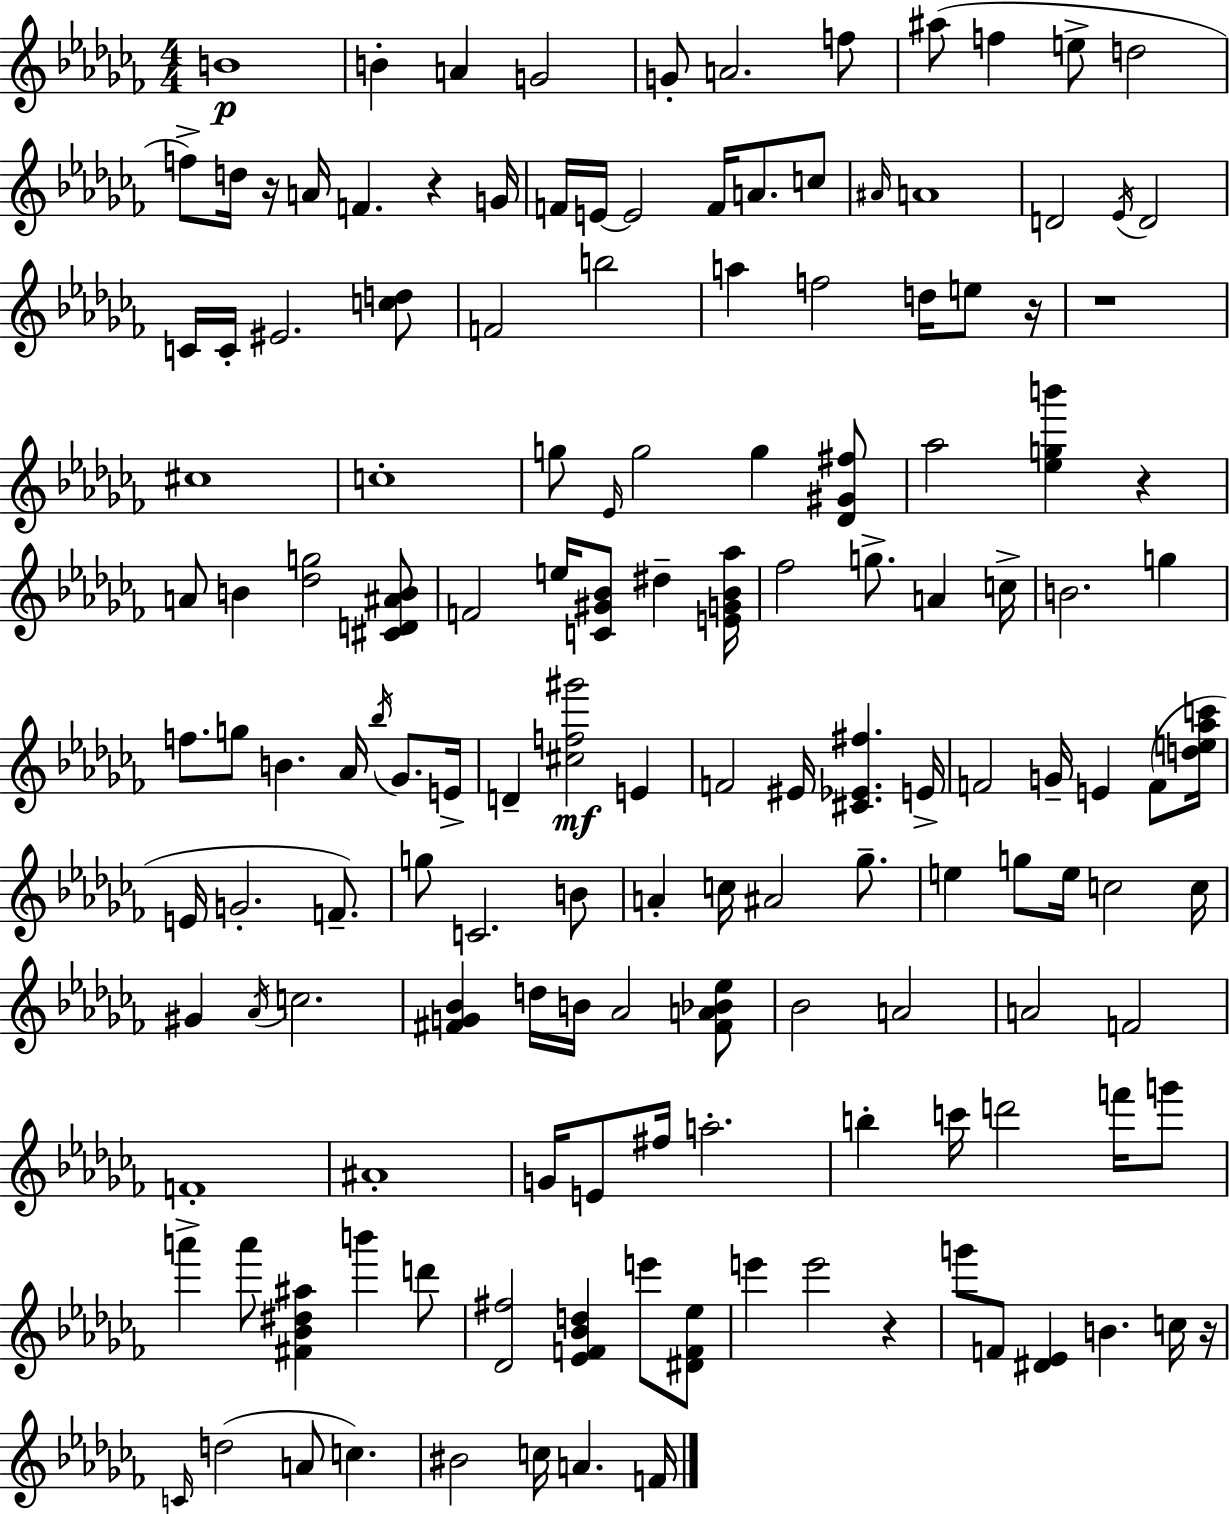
X:1
T:
M:4/4
L:1/8
K:Abm
!p!=B8 | .=B2 =A2 =G4 | .=G =A6 =f | (^a =f2 !accent!=e =d4 |
!accent!=f) =d/2 z/2 =A/2 =F3 z2 =G/2 | =F/2 =E/2- =E4 =F/2 =A3/2 =c | {^A/2} =A8 | =D4 {/E/2} =D4 |
=C/2 .=C/2 ^E6 [=c=d] | =F4 =b4 | =a2 =f4 =d/2 =e z/2 | z8 |
^c8 | .=c8 | =g {E/2} =g4 =g2 [D^G^f] | a4 [e=g=b']2 z2 |
=A =B2 [d=g]4 [^C=D^A=B] | =F4 =e/2 [=C^GB] !tenuto!^d2 [=E=GBa]/2 | f4 !accent!=g3/2 =A2 !accent!=c/2 | =B6 =g2 |
=f3/2 =g =B3 A/2 {/_b/2} _G3/2 !accent!=E/2 | !tenuto!=D2 !mf![^c=f^g']4 =E2 | =F4 ^E/2 [^C_E^f]3 !accent!=E/2 | =F4 !tenuto!=G/2 =E2 (=F [=d=ea=c']/2 |
=E/2 .=G6 !tenuto!=F3/2) | =g =C6 =B | .=A2 =c/2 ^A4 !tenuto!g3/2 | =e2 =g =e/2 =c4 =c/2 |
^G2 {/A/2} =c6 | [^F=GB]2 =d/2 =B/2 A4 [^F=A_Be] | B4 =A4 | =A4 =F4 |
.=F8 | .^A8 | =G/2 =E ^f/2 .=a6 | .=b2 =c'/2 =d'4 =f'/2 =g' |
!accent!=a'2 =a' [^FB^d^a]2 =b'2 =d' | [D^f]4 [E=FB=d]2 =e' [^D=F_e] | =e'2 =e'4 z2 | =g' =F [^DE]2 =B3 =c/2 z/2 |
{=C/2} (=d4 =A =c3) | ^B4 =c/2 =A3 =F/2 |]